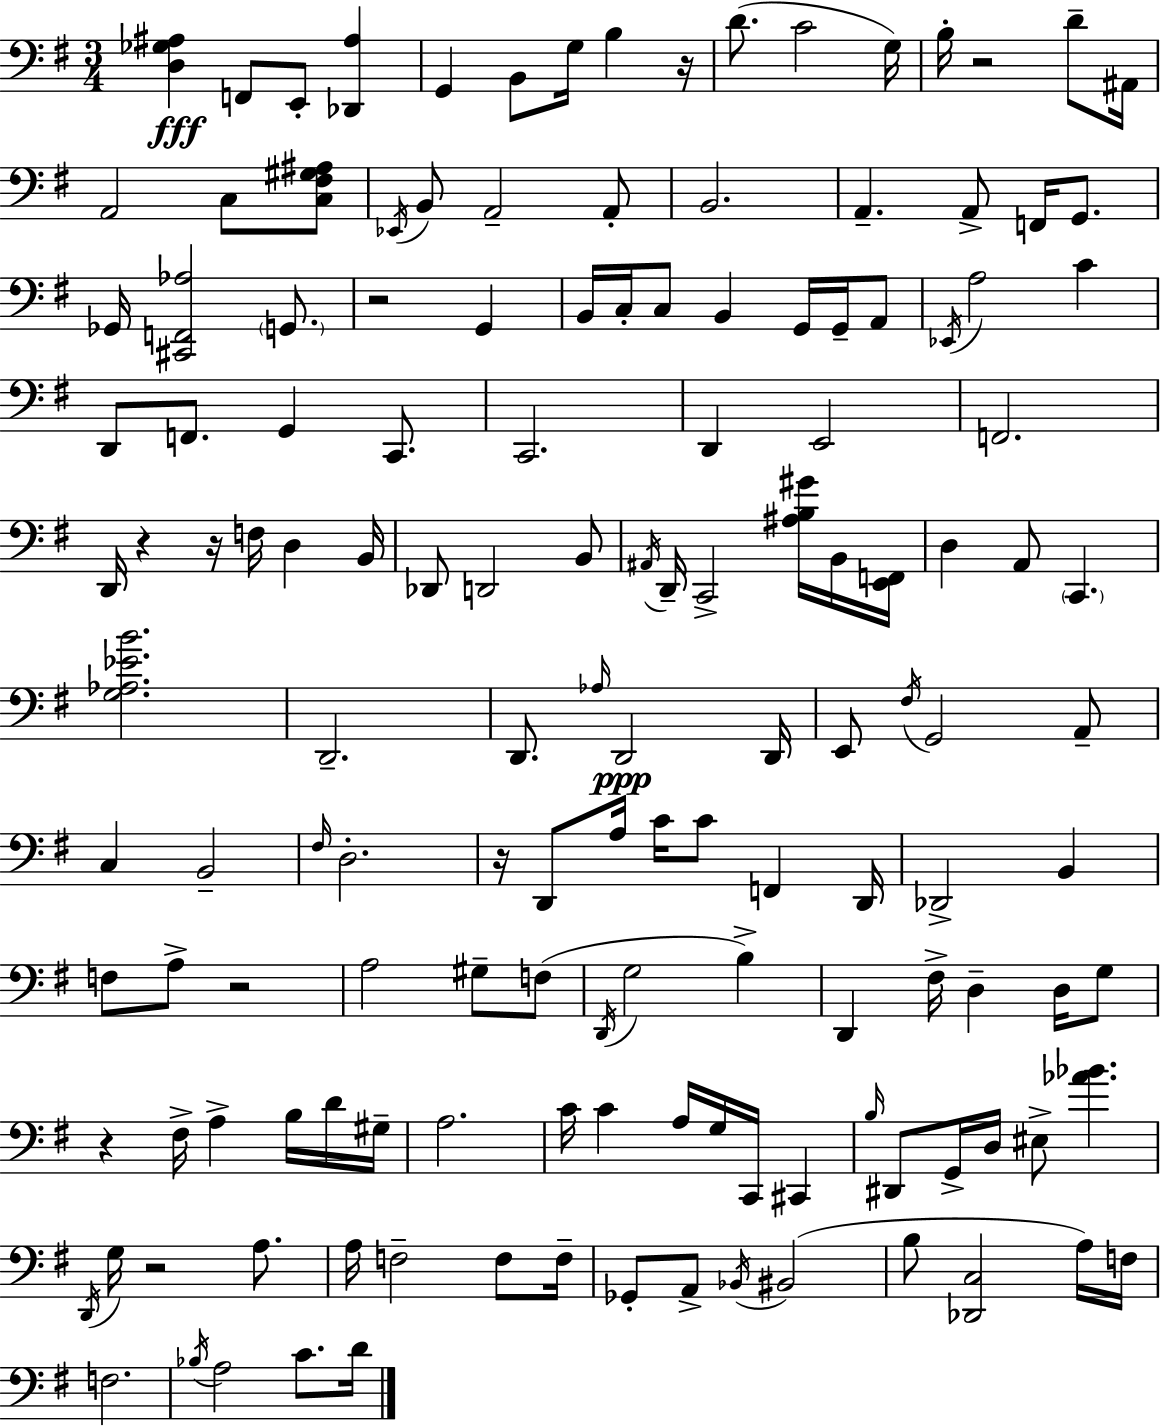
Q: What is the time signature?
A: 3/4